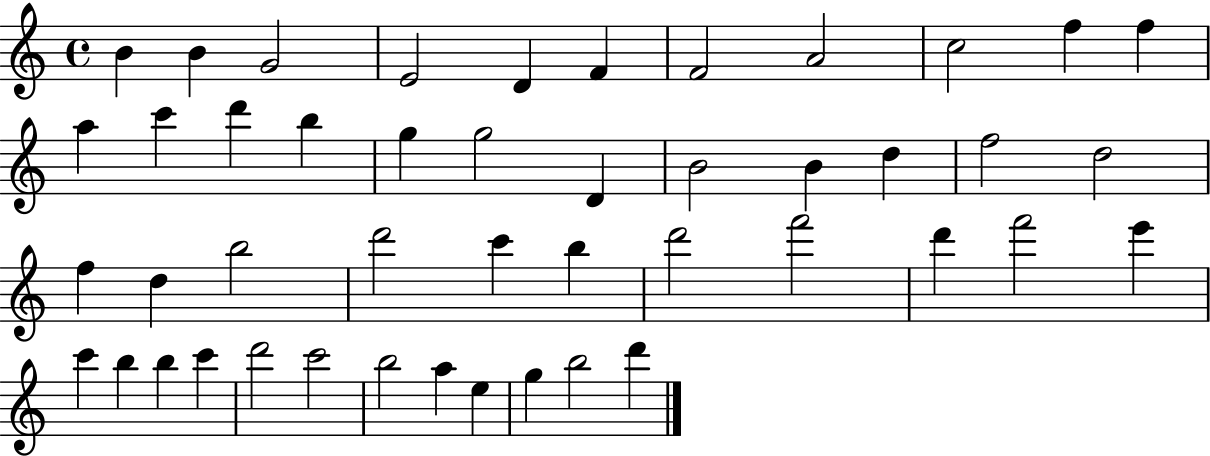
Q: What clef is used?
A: treble